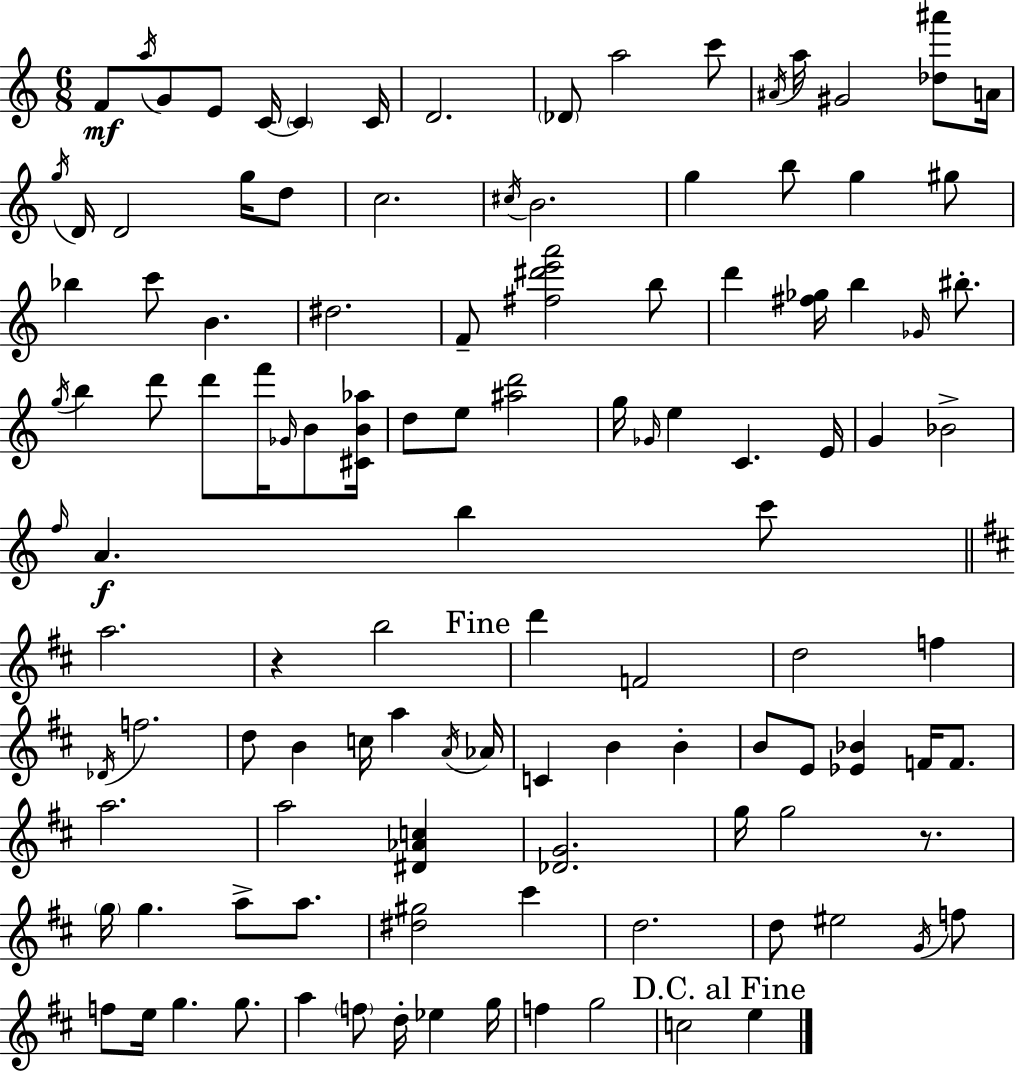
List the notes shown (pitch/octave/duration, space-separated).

F4/e {A5/s} G4/e E4/e C4/s C4/q C4/s D4/h. Db4/e A5/h C6/e {A#4/s} A5/s G#4/h [Db5,A#6]/e A4/s {G5/s} D4/s D4/h G5/s D5/e C5/h. {C#5/s} B4/h. G5/q B5/e G5/q G#5/e Bb5/q C6/e B4/q. D#5/h. F4/e [F#5,D#6,E6,A6]/h B5/e D6/q [F#5,Gb5]/s B5/q {Gb4/s} B#5/e. {G5/s} B5/q D6/e D6/e F6/s {Gb4/s} B4/e [C#4,B4,Ab5]/s D5/e E5/e [A#5,D6]/h G5/s {Gb4/s} E5/q C4/q. E4/s G4/q Bb4/h {F5/s} A4/q. B5/q C6/e A5/h. R/q B5/h D6/q F4/h D5/h F5/q {Db4/s} F5/h. D5/e B4/q C5/s A5/q {A4/s} Ab4/s C4/q B4/q B4/q B4/e E4/e [Eb4,Bb4]/q F4/s F4/e. A5/h. A5/h [D#4,Ab4,C5]/q [Db4,G4]/h. G5/s G5/h R/e. G5/s G5/q. A5/e A5/e. [D#5,G#5]/h C#6/q D5/h. D5/e E#5/h {G4/s} F5/e F5/e E5/s G5/q. G5/e. A5/q F5/e D5/s Eb5/q G5/s F5/q G5/h C5/h E5/q